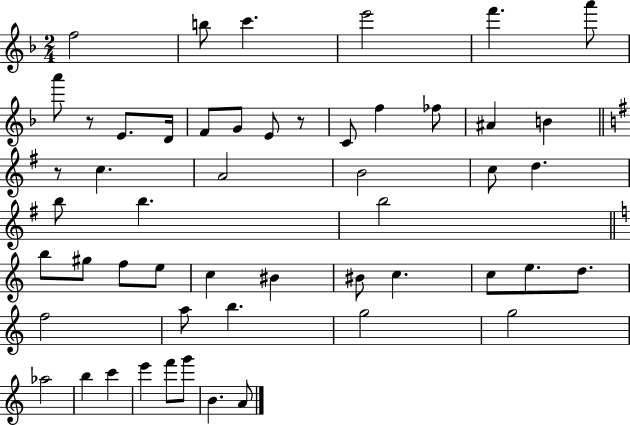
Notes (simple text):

F5/h B5/e C6/q. E6/h F6/q. A6/e A6/e R/e E4/e. D4/s F4/e G4/e E4/e R/e C4/e F5/q Fb5/e A#4/q B4/q R/e C5/q. A4/h B4/h C5/e D5/q. B5/e B5/q. B5/h B5/e G#5/e F5/e E5/e C5/q B#4/q B#4/e C5/q. C5/e E5/e. D5/e. F5/h A5/e B5/q. G5/h G5/h Ab5/h B5/q C6/q E6/q F6/e G6/e B4/q. A4/e